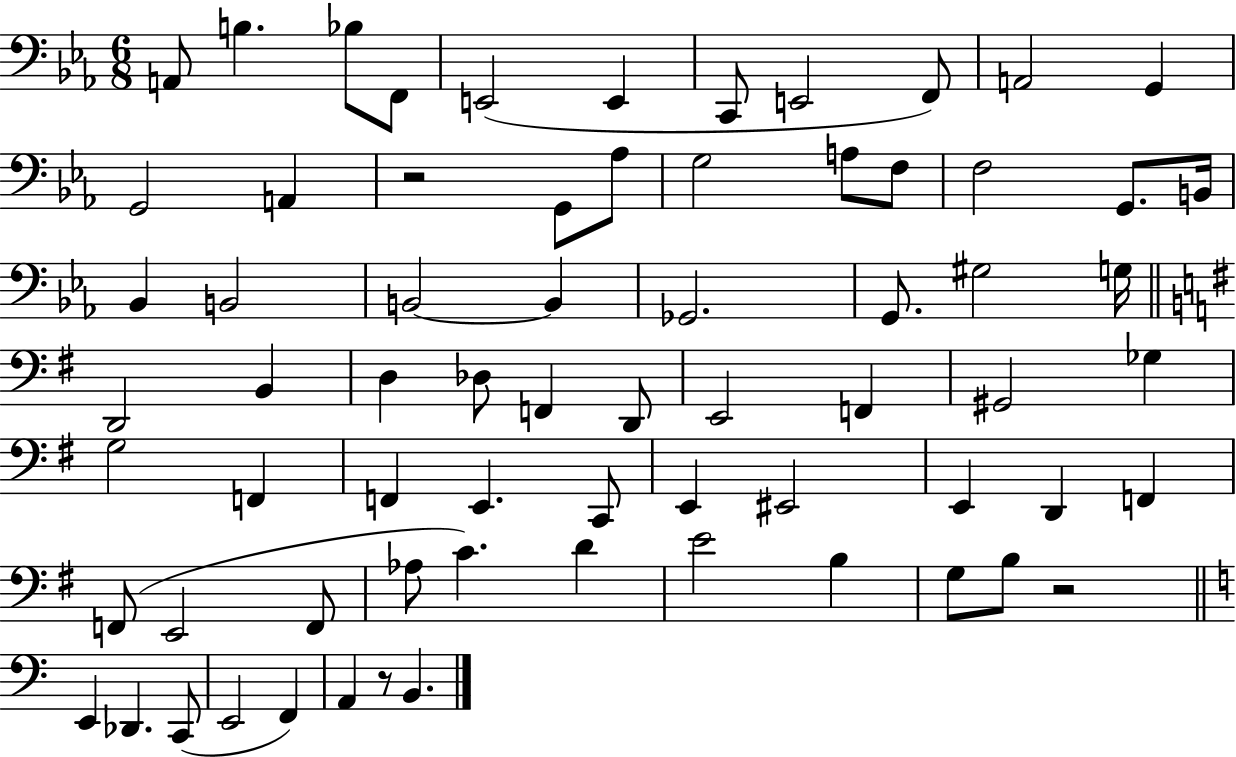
X:1
T:
M:6/8
L:1/8
K:Eb clef=bass
=A,, =B,3 _B, F,, | (=E,,4 =E,,2 | C,, =E,,4 F,,) | =A,,4 G,,2 |
G,,4 =A,,2 | z4 G,, A, | G,4 =A, F, | F,4 G,,3/2 =B,,/2 |
B,,2 =B,,4 | =B,,4- =B,,2 | _G,,6 | G,,3/2 ^G,4 =G,/2 ||
K:G clef=bass
D,,4 B,,2 | D,2 _D, =F,,2 =D,, | E,,4 =F,,2 | ^G,,4 _G,2 |
G,4 =F,,2 | =F,,2 E,,3 C,, | E,,2 ^E,,4 | E,,2 D,,2 =F,,2 |
(=F,, E,,4 =F,, | _A, C3) D2 | E4 B,2 | G, B, z4 ||
K:C clef=bass
E,,2 _D,,3 (C,, | E,,4 F,,2) | A,,2 z B,,3 |]